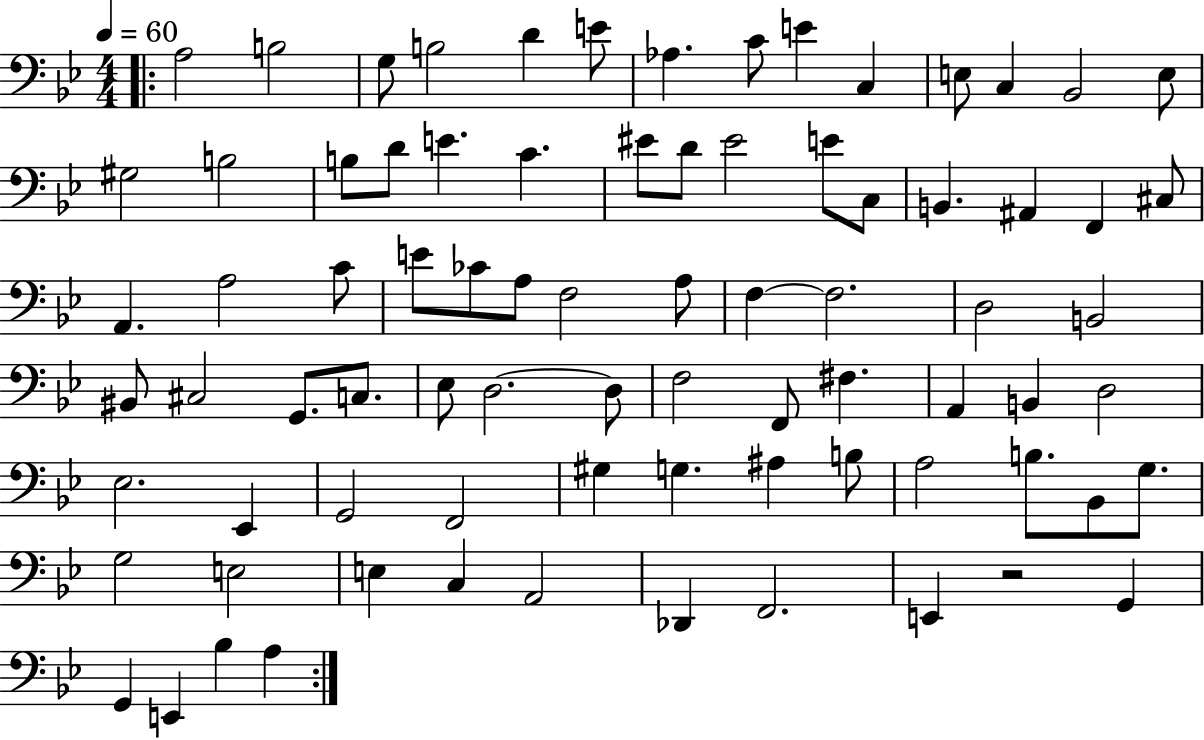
{
  \clef bass
  \numericTimeSignature
  \time 4/4
  \key bes \major
  \tempo 4 = 60
  \repeat volta 2 { \bar ".|:" a2 b2 | g8 b2 d'4 e'8 | aes4. c'8 e'4 c4 | e8 c4 bes,2 e8 | \break gis2 b2 | b8 d'8 e'4. c'4. | eis'8 d'8 eis'2 e'8 c8 | b,4. ais,4 f,4 cis8 | \break a,4. a2 c'8 | e'8 ces'8 a8 f2 a8 | f4~ f2. | d2 b,2 | \break bis,8 cis2 g,8. c8. | ees8 d2.~ d8 | f2 f,8 fis4. | a,4 b,4 d2 | \break ees2. ees,4 | g,2 f,2 | gis4 g4. ais4 b8 | a2 b8. bes,8 g8. | \break g2 e2 | e4 c4 a,2 | des,4 f,2. | e,4 r2 g,4 | \break g,4 e,4 bes4 a4 | }
}